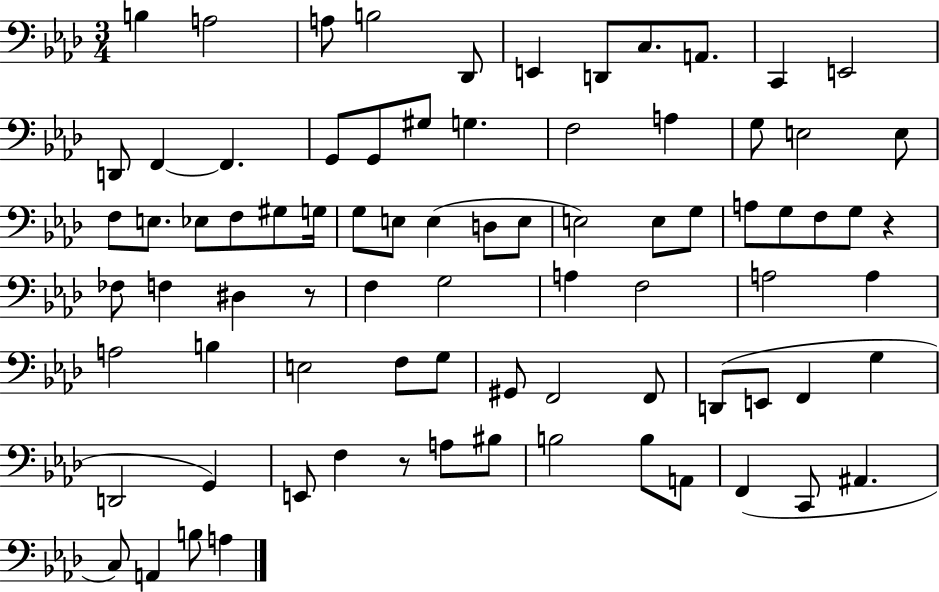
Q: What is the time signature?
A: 3/4